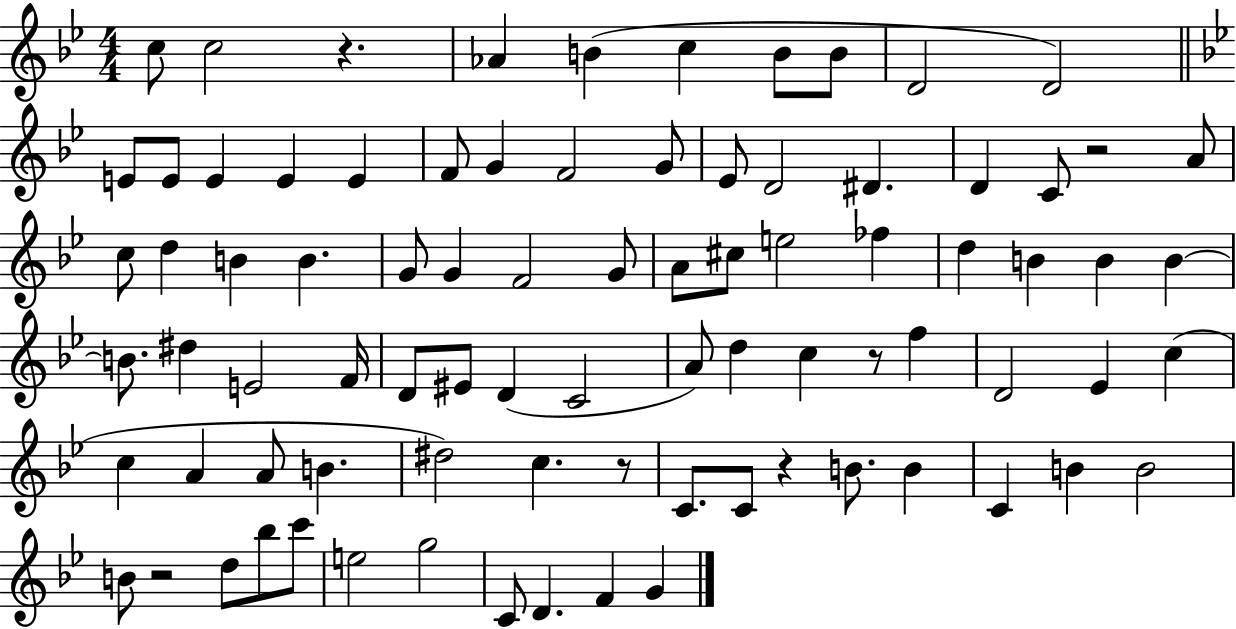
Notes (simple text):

C5/e C5/h R/q. Ab4/q B4/q C5/q B4/e B4/e D4/h D4/h E4/e E4/e E4/q E4/q E4/q F4/e G4/q F4/h G4/e Eb4/e D4/h D#4/q. D4/q C4/e R/h A4/e C5/e D5/q B4/q B4/q. G4/e G4/q F4/h G4/e A4/e C#5/e E5/h Fb5/q D5/q B4/q B4/q B4/q B4/e. D#5/q E4/h F4/s D4/e E#4/e D4/q C4/h A4/e D5/q C5/q R/e F5/q D4/h Eb4/q C5/q C5/q A4/q A4/e B4/q. D#5/h C5/q. R/e C4/e. C4/e R/q B4/e. B4/q C4/q B4/q B4/h B4/e R/h D5/e Bb5/e C6/e E5/h G5/h C4/e D4/q. F4/q G4/q